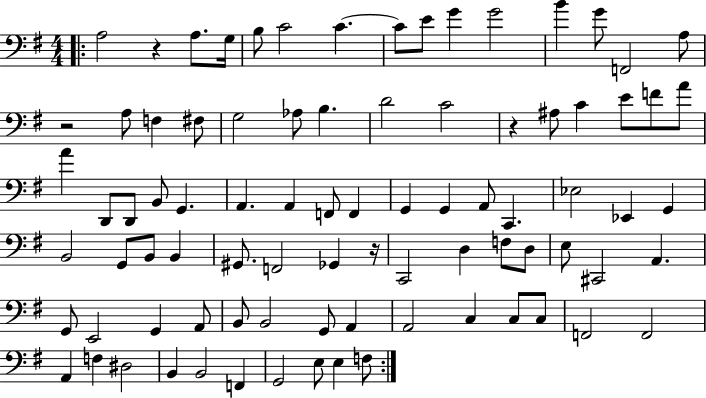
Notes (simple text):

A3/h R/q A3/e. G3/s B3/e C4/h C4/q. C4/e E4/e G4/q G4/h B4/q G4/e F2/h A3/e R/h A3/e F3/q F#3/e G3/h Ab3/e B3/q. D4/h C4/h R/q A#3/e C4/q E4/e F4/e A4/e A4/q D2/e D2/e B2/e G2/q. A2/q. A2/q F2/e F2/q G2/q G2/q A2/e C2/q. Eb3/h Eb2/q G2/q B2/h G2/e B2/e B2/q G#2/e. F2/h Gb2/q R/s C2/h D3/q F3/e D3/e E3/e C#2/h A2/q. G2/e E2/h G2/q A2/e B2/e B2/h G2/e A2/q A2/h C3/q C3/e C3/e F2/h F2/h A2/q F3/q D#3/h B2/q B2/h F2/q G2/h E3/e E3/q F3/e